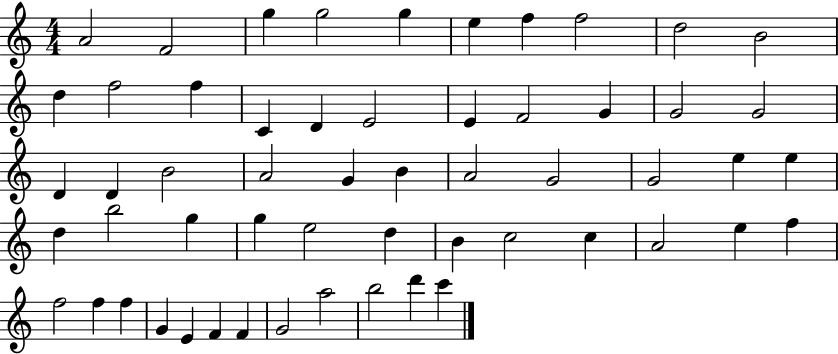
A4/h F4/h G5/q G5/h G5/q E5/q F5/q F5/h D5/h B4/h D5/q F5/h F5/q C4/q D4/q E4/h E4/q F4/h G4/q G4/h G4/h D4/q D4/q B4/h A4/h G4/q B4/q A4/h G4/h G4/h E5/q E5/q D5/q B5/h G5/q G5/q E5/h D5/q B4/q C5/h C5/q A4/h E5/q F5/q F5/h F5/q F5/q G4/q E4/q F4/q F4/q G4/h A5/h B5/h D6/q C6/q